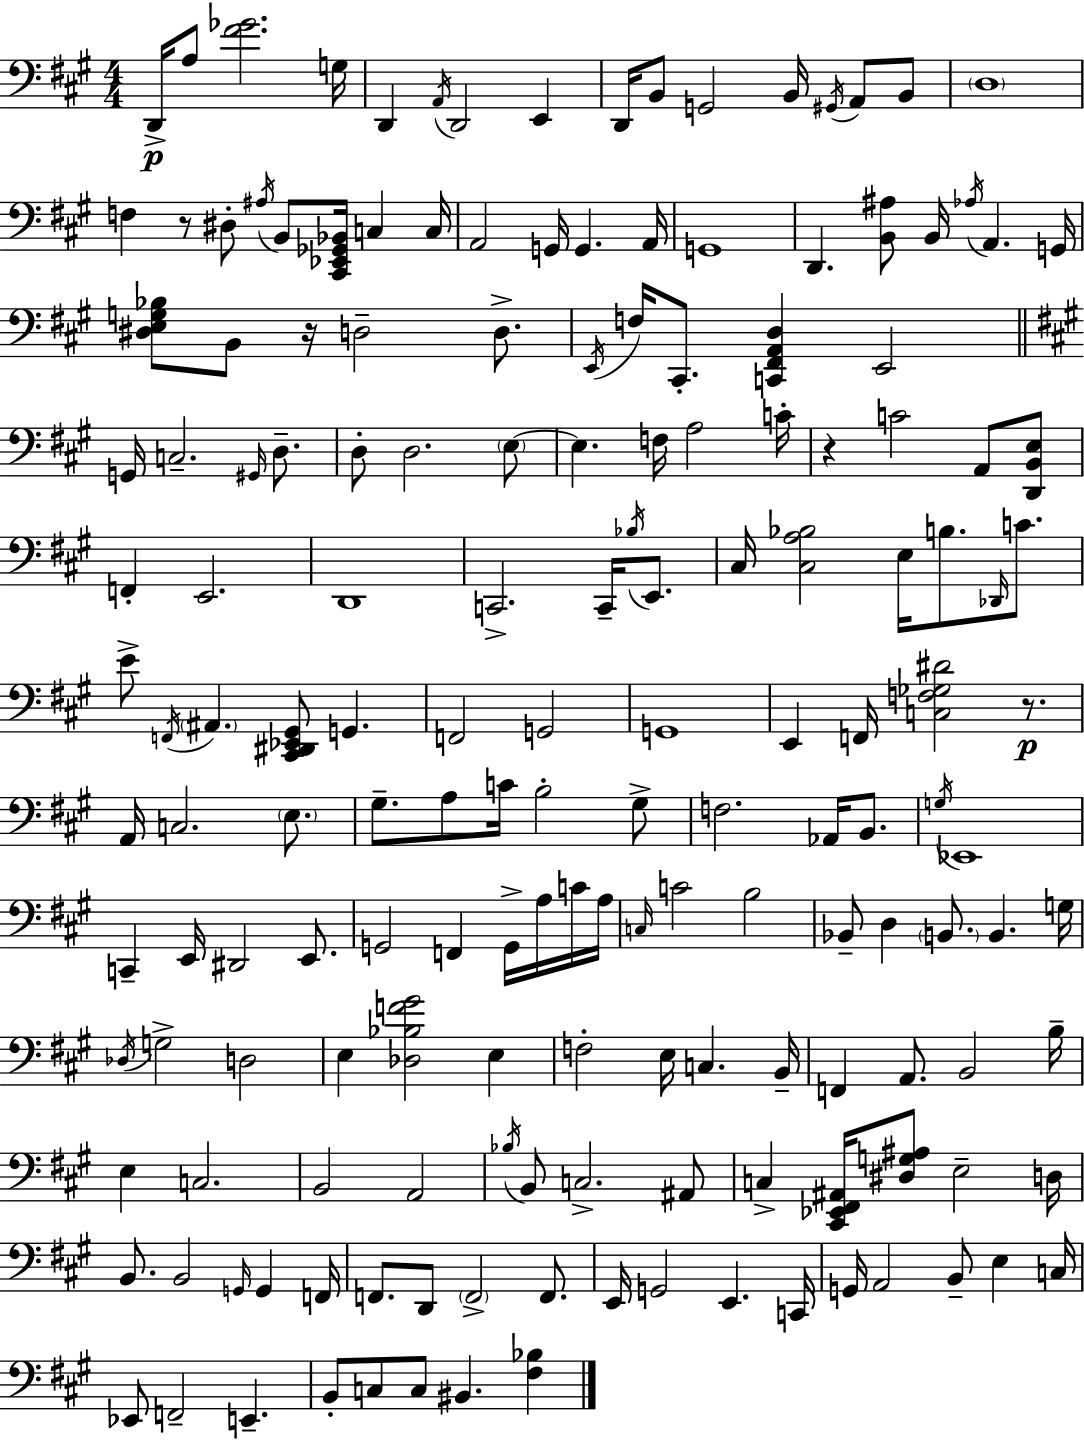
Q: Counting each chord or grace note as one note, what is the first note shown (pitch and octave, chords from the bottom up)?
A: D2